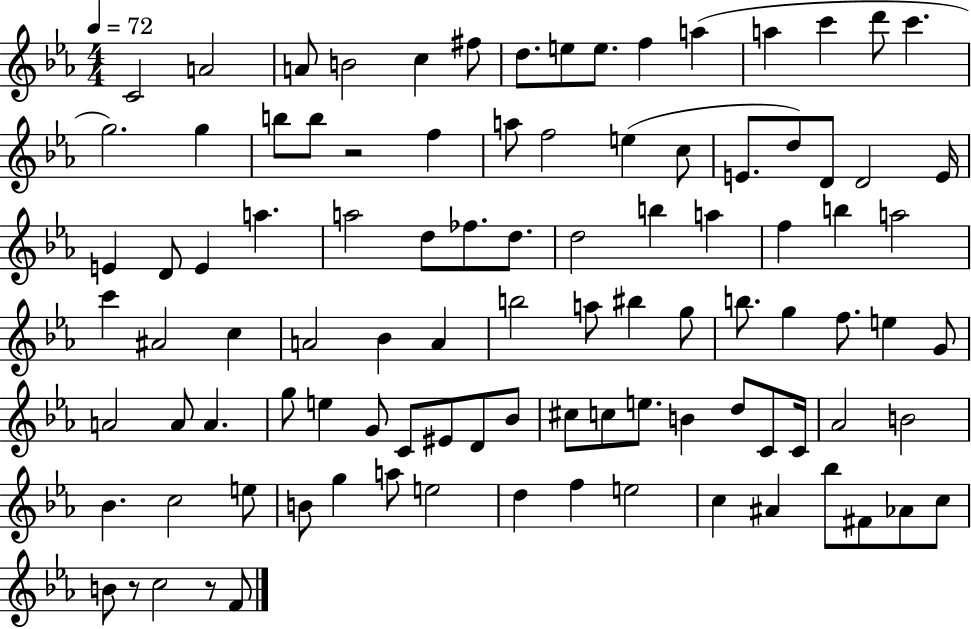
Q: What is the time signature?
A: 4/4